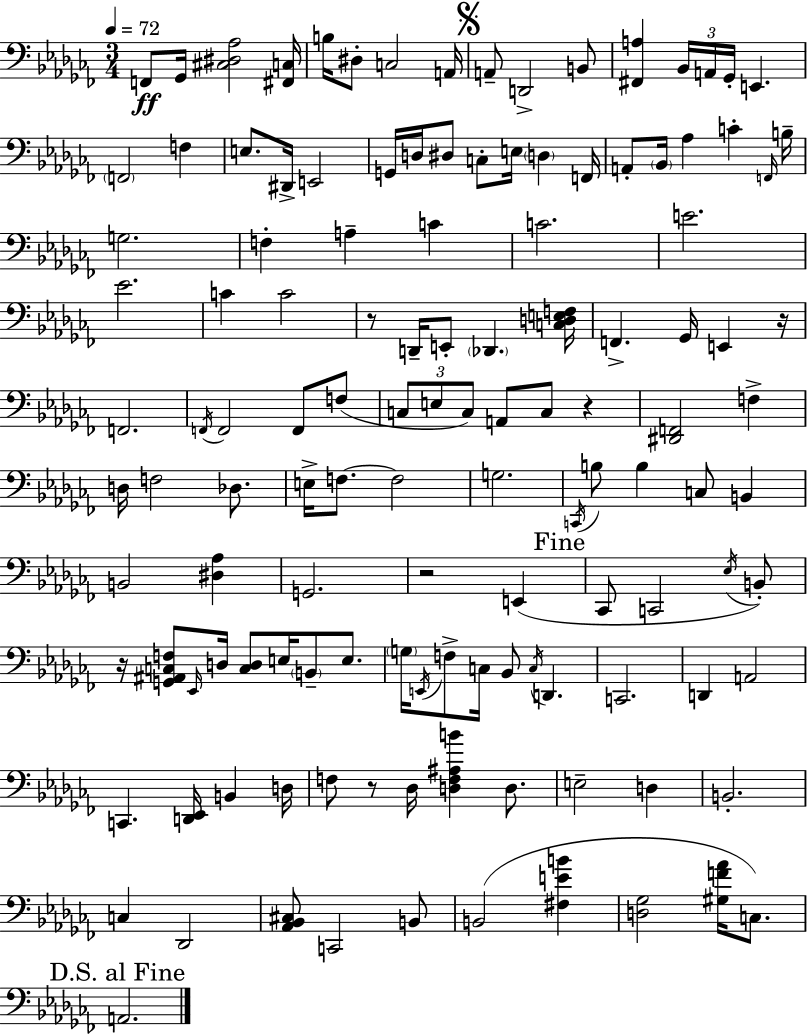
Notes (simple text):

F2/e Gb2/s [C#3,D#3,Ab3]/h [F#2,C3]/s B3/s D#3/e C3/h A2/s A2/e D2/h B2/e [F#2,A3]/q 3(Bb2/s A2/s Gb2/s) E2/q. F2/h F3/q E3/e. D#2/s E2/h G2/s D3/s D#3/e C3/e E3/s D3/q F2/s A2/e Bb2/s Ab3/q C4/q {F2/s} B3/s G3/h. F3/q A3/q C4/q C4/h. E4/h. Eb4/h. C4/q C4/h R/e D2/s E2/e Db2/q. [C3,D3,E3,F3]/s F2/q. Gb2/s E2/q R/s F2/h. {F2/s} F2/h F2/e F3/e 3(C3/e E3/e C3/e) A2/e C3/e R/q [D#2,F2]/h F3/q D3/s F3/h Db3/e. E3/s F3/e. F3/h G3/h. {C2/s} B3/e B3/q C3/e B2/q B2/h [D#3,Ab3]/q G2/h. R/h E2/q Cb2/e C2/h {Eb3/s} B2/e R/s [G2,A#2,C3,F3]/e {Eb2/s} D3/s [C3,D3]/e E3/s B2/e E3/e. G3/s {E2/s} F3/e C3/s Bb2/e {C3/s} D2/q. C2/h. D2/q A2/h C2/q. [D2,Eb2]/s B2/q D3/s F3/e R/e Db3/s [D3,F3,A#3,B4]/q D3/e. E3/h D3/q B2/h. C3/q Db2/h [Ab2,Bb2,C#3]/e C2/h B2/e B2/h [F#3,E4,B4]/q [D3,Gb3]/h [G#3,F4,Ab4]/s C3/e. A2/h.